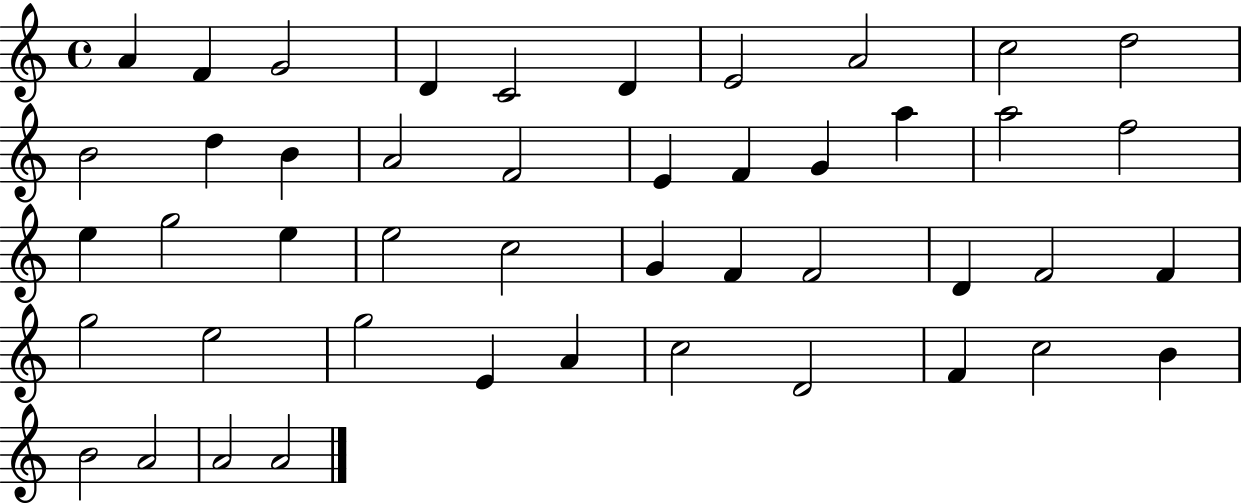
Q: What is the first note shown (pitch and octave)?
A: A4